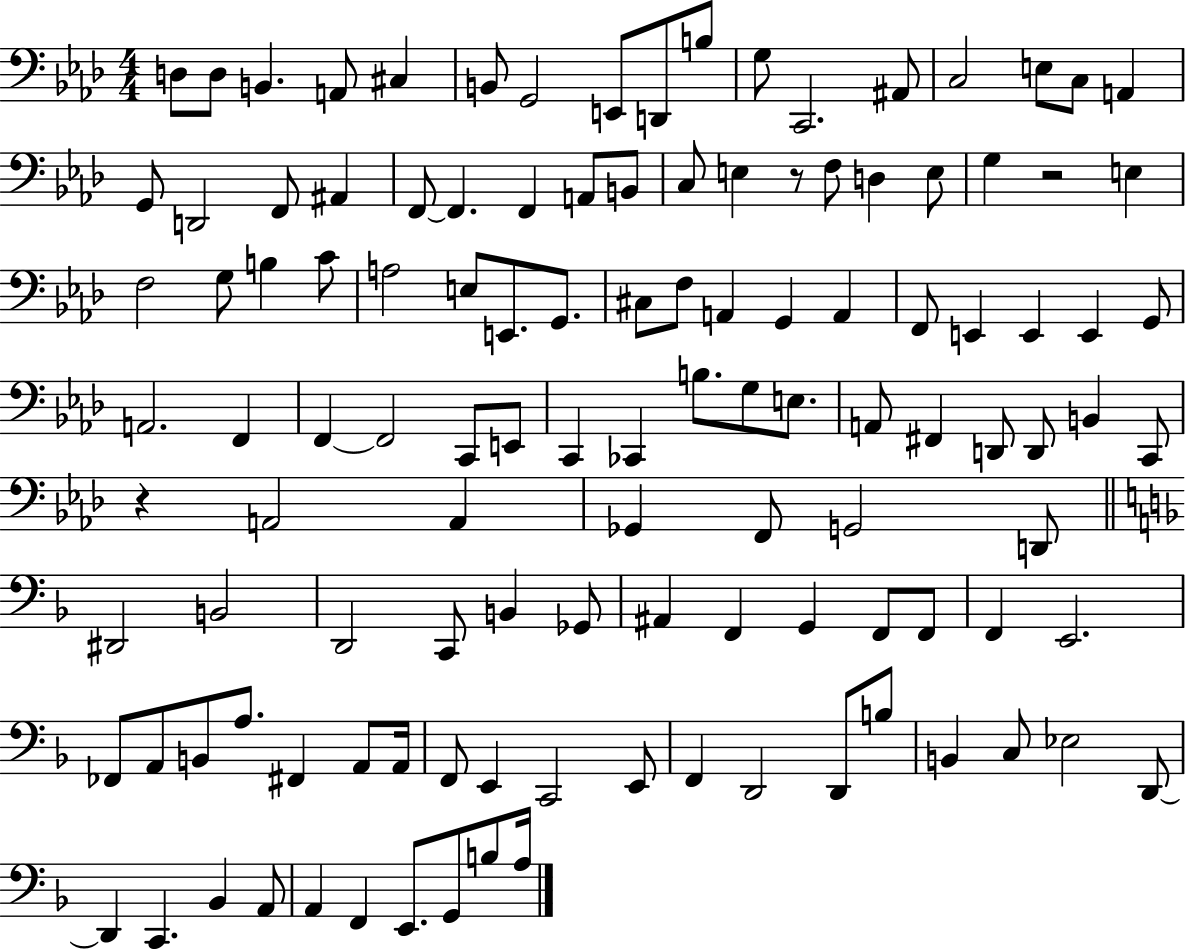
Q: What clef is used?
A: bass